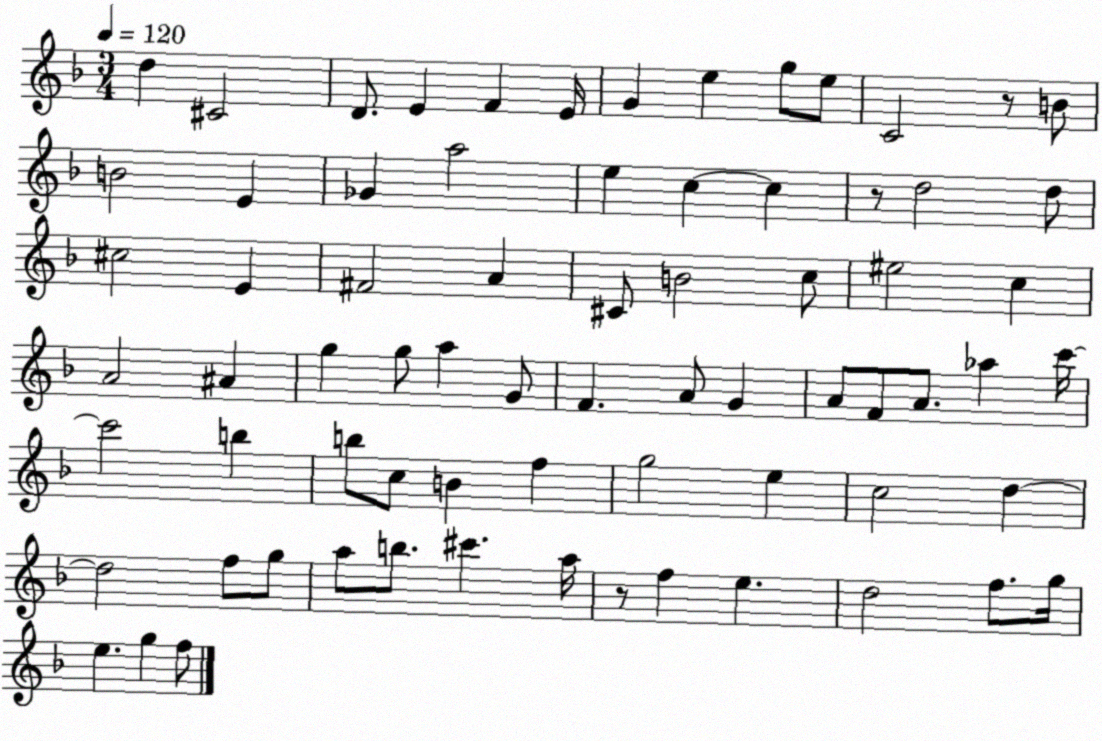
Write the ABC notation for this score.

X:1
T:
M:3/4
L:1/8
Q:1/4=120
K:F
d2 ^C4 | D3/2 E2 F2 E/2 | G2 e2 g e | C4 z =B |
=B4 E2 | _G2 a4 | e2 c2- c2 | z d4 d |
^c4 E2 | ^F4 A2 | ^C =B4 =c | ^e4 c2 |
A4 ^A2 | g2 g a2 G | F3 A G2 | A F A3/2 _a2 c'/2- |
c'4 =b2 | =b c =B2 f2 | g4 e2 | c4 d2- |
d4 f g | a =b3/2 ^c'3 a/2 | z f2 e3 | d4 f3/2 g/2 |
e3 g2 f |]